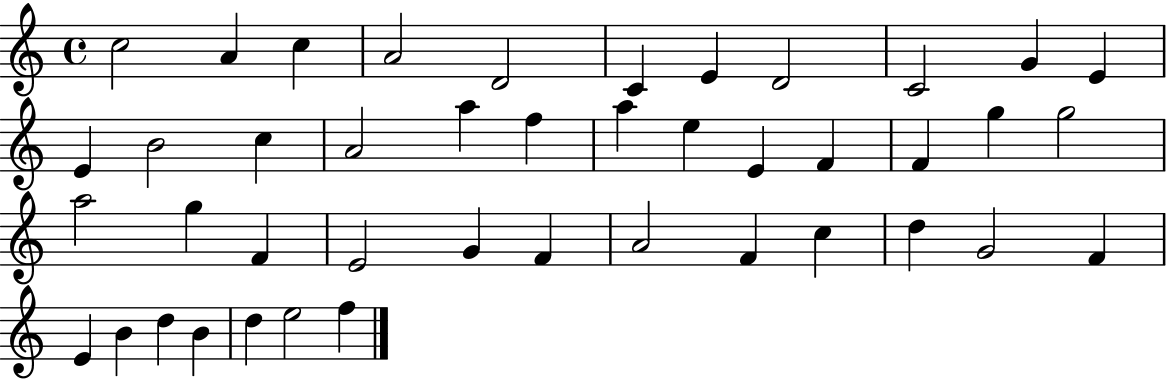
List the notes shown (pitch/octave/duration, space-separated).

C5/h A4/q C5/q A4/h D4/h C4/q E4/q D4/h C4/h G4/q E4/q E4/q B4/h C5/q A4/h A5/q F5/q A5/q E5/q E4/q F4/q F4/q G5/q G5/h A5/h G5/q F4/q E4/h G4/q F4/q A4/h F4/q C5/q D5/q G4/h F4/q E4/q B4/q D5/q B4/q D5/q E5/h F5/q